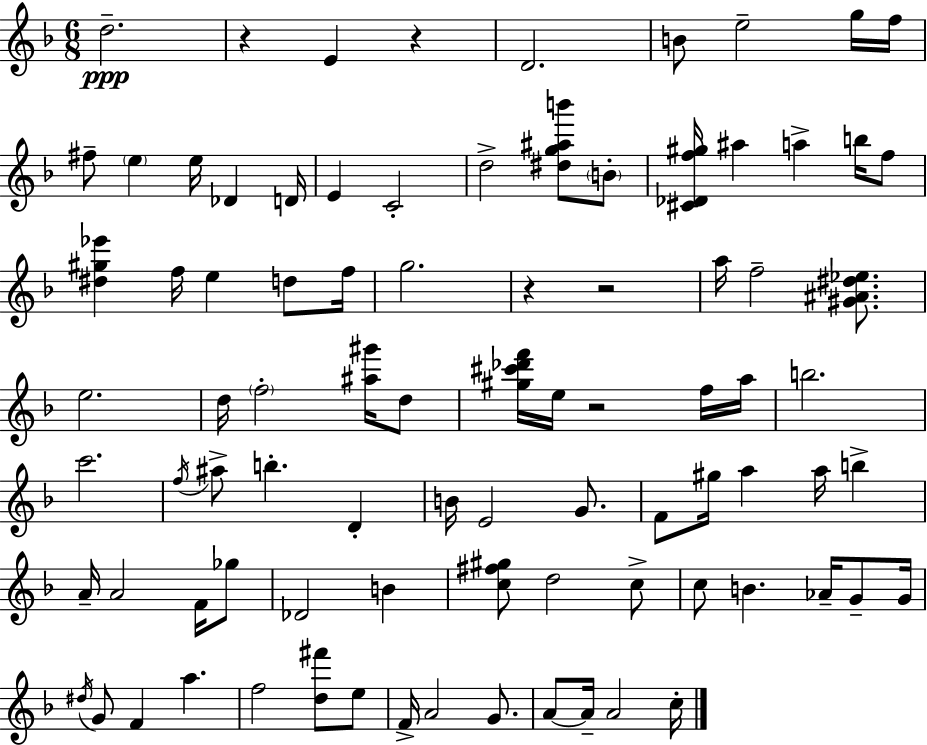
{
  \clef treble
  \numericTimeSignature
  \time 6/8
  \key f \major
  d''2.--\ppp | r4 e'4 r4 | d'2. | b'8 e''2-- g''16 f''16 | \break fis''8-- \parenthesize e''4 e''16 des'4 d'16 | e'4 c'2-. | d''2-> <dis'' g'' ais'' b'''>8 \parenthesize b'8-. | <cis' des' f'' gis''>16 ais''4 a''4-> b''16 f''8 | \break <dis'' gis'' ees'''>4 f''16 e''4 d''8 f''16 | g''2. | r4 r2 | a''16 f''2-- <gis' ais' dis'' ees''>8. | \break e''2. | d''16 \parenthesize f''2-. <ais'' gis'''>16 d''8 | <gis'' cis''' des''' f'''>16 e''16 r2 f''16 a''16 | b''2. | \break c'''2. | \acciaccatura { f''16 } ais''8-> b''4.-. d'4-. | b'16 e'2 g'8. | f'8 gis''16 a''4 a''16 b''4-> | \break a'16-- a'2 f'16 ges''8 | des'2 b'4 | <c'' fis'' gis''>8 d''2 c''8-> | c''8 b'4. aes'16-- g'8-- g'16 | \break \acciaccatura { dis''16 } g'8 f'4 a''4. | f''2 <d'' fis'''>8 e''8 | f'16-> a'2 g'8. | a'8~ a'16-- a'2 c''16-. | \break \bar "|."
}